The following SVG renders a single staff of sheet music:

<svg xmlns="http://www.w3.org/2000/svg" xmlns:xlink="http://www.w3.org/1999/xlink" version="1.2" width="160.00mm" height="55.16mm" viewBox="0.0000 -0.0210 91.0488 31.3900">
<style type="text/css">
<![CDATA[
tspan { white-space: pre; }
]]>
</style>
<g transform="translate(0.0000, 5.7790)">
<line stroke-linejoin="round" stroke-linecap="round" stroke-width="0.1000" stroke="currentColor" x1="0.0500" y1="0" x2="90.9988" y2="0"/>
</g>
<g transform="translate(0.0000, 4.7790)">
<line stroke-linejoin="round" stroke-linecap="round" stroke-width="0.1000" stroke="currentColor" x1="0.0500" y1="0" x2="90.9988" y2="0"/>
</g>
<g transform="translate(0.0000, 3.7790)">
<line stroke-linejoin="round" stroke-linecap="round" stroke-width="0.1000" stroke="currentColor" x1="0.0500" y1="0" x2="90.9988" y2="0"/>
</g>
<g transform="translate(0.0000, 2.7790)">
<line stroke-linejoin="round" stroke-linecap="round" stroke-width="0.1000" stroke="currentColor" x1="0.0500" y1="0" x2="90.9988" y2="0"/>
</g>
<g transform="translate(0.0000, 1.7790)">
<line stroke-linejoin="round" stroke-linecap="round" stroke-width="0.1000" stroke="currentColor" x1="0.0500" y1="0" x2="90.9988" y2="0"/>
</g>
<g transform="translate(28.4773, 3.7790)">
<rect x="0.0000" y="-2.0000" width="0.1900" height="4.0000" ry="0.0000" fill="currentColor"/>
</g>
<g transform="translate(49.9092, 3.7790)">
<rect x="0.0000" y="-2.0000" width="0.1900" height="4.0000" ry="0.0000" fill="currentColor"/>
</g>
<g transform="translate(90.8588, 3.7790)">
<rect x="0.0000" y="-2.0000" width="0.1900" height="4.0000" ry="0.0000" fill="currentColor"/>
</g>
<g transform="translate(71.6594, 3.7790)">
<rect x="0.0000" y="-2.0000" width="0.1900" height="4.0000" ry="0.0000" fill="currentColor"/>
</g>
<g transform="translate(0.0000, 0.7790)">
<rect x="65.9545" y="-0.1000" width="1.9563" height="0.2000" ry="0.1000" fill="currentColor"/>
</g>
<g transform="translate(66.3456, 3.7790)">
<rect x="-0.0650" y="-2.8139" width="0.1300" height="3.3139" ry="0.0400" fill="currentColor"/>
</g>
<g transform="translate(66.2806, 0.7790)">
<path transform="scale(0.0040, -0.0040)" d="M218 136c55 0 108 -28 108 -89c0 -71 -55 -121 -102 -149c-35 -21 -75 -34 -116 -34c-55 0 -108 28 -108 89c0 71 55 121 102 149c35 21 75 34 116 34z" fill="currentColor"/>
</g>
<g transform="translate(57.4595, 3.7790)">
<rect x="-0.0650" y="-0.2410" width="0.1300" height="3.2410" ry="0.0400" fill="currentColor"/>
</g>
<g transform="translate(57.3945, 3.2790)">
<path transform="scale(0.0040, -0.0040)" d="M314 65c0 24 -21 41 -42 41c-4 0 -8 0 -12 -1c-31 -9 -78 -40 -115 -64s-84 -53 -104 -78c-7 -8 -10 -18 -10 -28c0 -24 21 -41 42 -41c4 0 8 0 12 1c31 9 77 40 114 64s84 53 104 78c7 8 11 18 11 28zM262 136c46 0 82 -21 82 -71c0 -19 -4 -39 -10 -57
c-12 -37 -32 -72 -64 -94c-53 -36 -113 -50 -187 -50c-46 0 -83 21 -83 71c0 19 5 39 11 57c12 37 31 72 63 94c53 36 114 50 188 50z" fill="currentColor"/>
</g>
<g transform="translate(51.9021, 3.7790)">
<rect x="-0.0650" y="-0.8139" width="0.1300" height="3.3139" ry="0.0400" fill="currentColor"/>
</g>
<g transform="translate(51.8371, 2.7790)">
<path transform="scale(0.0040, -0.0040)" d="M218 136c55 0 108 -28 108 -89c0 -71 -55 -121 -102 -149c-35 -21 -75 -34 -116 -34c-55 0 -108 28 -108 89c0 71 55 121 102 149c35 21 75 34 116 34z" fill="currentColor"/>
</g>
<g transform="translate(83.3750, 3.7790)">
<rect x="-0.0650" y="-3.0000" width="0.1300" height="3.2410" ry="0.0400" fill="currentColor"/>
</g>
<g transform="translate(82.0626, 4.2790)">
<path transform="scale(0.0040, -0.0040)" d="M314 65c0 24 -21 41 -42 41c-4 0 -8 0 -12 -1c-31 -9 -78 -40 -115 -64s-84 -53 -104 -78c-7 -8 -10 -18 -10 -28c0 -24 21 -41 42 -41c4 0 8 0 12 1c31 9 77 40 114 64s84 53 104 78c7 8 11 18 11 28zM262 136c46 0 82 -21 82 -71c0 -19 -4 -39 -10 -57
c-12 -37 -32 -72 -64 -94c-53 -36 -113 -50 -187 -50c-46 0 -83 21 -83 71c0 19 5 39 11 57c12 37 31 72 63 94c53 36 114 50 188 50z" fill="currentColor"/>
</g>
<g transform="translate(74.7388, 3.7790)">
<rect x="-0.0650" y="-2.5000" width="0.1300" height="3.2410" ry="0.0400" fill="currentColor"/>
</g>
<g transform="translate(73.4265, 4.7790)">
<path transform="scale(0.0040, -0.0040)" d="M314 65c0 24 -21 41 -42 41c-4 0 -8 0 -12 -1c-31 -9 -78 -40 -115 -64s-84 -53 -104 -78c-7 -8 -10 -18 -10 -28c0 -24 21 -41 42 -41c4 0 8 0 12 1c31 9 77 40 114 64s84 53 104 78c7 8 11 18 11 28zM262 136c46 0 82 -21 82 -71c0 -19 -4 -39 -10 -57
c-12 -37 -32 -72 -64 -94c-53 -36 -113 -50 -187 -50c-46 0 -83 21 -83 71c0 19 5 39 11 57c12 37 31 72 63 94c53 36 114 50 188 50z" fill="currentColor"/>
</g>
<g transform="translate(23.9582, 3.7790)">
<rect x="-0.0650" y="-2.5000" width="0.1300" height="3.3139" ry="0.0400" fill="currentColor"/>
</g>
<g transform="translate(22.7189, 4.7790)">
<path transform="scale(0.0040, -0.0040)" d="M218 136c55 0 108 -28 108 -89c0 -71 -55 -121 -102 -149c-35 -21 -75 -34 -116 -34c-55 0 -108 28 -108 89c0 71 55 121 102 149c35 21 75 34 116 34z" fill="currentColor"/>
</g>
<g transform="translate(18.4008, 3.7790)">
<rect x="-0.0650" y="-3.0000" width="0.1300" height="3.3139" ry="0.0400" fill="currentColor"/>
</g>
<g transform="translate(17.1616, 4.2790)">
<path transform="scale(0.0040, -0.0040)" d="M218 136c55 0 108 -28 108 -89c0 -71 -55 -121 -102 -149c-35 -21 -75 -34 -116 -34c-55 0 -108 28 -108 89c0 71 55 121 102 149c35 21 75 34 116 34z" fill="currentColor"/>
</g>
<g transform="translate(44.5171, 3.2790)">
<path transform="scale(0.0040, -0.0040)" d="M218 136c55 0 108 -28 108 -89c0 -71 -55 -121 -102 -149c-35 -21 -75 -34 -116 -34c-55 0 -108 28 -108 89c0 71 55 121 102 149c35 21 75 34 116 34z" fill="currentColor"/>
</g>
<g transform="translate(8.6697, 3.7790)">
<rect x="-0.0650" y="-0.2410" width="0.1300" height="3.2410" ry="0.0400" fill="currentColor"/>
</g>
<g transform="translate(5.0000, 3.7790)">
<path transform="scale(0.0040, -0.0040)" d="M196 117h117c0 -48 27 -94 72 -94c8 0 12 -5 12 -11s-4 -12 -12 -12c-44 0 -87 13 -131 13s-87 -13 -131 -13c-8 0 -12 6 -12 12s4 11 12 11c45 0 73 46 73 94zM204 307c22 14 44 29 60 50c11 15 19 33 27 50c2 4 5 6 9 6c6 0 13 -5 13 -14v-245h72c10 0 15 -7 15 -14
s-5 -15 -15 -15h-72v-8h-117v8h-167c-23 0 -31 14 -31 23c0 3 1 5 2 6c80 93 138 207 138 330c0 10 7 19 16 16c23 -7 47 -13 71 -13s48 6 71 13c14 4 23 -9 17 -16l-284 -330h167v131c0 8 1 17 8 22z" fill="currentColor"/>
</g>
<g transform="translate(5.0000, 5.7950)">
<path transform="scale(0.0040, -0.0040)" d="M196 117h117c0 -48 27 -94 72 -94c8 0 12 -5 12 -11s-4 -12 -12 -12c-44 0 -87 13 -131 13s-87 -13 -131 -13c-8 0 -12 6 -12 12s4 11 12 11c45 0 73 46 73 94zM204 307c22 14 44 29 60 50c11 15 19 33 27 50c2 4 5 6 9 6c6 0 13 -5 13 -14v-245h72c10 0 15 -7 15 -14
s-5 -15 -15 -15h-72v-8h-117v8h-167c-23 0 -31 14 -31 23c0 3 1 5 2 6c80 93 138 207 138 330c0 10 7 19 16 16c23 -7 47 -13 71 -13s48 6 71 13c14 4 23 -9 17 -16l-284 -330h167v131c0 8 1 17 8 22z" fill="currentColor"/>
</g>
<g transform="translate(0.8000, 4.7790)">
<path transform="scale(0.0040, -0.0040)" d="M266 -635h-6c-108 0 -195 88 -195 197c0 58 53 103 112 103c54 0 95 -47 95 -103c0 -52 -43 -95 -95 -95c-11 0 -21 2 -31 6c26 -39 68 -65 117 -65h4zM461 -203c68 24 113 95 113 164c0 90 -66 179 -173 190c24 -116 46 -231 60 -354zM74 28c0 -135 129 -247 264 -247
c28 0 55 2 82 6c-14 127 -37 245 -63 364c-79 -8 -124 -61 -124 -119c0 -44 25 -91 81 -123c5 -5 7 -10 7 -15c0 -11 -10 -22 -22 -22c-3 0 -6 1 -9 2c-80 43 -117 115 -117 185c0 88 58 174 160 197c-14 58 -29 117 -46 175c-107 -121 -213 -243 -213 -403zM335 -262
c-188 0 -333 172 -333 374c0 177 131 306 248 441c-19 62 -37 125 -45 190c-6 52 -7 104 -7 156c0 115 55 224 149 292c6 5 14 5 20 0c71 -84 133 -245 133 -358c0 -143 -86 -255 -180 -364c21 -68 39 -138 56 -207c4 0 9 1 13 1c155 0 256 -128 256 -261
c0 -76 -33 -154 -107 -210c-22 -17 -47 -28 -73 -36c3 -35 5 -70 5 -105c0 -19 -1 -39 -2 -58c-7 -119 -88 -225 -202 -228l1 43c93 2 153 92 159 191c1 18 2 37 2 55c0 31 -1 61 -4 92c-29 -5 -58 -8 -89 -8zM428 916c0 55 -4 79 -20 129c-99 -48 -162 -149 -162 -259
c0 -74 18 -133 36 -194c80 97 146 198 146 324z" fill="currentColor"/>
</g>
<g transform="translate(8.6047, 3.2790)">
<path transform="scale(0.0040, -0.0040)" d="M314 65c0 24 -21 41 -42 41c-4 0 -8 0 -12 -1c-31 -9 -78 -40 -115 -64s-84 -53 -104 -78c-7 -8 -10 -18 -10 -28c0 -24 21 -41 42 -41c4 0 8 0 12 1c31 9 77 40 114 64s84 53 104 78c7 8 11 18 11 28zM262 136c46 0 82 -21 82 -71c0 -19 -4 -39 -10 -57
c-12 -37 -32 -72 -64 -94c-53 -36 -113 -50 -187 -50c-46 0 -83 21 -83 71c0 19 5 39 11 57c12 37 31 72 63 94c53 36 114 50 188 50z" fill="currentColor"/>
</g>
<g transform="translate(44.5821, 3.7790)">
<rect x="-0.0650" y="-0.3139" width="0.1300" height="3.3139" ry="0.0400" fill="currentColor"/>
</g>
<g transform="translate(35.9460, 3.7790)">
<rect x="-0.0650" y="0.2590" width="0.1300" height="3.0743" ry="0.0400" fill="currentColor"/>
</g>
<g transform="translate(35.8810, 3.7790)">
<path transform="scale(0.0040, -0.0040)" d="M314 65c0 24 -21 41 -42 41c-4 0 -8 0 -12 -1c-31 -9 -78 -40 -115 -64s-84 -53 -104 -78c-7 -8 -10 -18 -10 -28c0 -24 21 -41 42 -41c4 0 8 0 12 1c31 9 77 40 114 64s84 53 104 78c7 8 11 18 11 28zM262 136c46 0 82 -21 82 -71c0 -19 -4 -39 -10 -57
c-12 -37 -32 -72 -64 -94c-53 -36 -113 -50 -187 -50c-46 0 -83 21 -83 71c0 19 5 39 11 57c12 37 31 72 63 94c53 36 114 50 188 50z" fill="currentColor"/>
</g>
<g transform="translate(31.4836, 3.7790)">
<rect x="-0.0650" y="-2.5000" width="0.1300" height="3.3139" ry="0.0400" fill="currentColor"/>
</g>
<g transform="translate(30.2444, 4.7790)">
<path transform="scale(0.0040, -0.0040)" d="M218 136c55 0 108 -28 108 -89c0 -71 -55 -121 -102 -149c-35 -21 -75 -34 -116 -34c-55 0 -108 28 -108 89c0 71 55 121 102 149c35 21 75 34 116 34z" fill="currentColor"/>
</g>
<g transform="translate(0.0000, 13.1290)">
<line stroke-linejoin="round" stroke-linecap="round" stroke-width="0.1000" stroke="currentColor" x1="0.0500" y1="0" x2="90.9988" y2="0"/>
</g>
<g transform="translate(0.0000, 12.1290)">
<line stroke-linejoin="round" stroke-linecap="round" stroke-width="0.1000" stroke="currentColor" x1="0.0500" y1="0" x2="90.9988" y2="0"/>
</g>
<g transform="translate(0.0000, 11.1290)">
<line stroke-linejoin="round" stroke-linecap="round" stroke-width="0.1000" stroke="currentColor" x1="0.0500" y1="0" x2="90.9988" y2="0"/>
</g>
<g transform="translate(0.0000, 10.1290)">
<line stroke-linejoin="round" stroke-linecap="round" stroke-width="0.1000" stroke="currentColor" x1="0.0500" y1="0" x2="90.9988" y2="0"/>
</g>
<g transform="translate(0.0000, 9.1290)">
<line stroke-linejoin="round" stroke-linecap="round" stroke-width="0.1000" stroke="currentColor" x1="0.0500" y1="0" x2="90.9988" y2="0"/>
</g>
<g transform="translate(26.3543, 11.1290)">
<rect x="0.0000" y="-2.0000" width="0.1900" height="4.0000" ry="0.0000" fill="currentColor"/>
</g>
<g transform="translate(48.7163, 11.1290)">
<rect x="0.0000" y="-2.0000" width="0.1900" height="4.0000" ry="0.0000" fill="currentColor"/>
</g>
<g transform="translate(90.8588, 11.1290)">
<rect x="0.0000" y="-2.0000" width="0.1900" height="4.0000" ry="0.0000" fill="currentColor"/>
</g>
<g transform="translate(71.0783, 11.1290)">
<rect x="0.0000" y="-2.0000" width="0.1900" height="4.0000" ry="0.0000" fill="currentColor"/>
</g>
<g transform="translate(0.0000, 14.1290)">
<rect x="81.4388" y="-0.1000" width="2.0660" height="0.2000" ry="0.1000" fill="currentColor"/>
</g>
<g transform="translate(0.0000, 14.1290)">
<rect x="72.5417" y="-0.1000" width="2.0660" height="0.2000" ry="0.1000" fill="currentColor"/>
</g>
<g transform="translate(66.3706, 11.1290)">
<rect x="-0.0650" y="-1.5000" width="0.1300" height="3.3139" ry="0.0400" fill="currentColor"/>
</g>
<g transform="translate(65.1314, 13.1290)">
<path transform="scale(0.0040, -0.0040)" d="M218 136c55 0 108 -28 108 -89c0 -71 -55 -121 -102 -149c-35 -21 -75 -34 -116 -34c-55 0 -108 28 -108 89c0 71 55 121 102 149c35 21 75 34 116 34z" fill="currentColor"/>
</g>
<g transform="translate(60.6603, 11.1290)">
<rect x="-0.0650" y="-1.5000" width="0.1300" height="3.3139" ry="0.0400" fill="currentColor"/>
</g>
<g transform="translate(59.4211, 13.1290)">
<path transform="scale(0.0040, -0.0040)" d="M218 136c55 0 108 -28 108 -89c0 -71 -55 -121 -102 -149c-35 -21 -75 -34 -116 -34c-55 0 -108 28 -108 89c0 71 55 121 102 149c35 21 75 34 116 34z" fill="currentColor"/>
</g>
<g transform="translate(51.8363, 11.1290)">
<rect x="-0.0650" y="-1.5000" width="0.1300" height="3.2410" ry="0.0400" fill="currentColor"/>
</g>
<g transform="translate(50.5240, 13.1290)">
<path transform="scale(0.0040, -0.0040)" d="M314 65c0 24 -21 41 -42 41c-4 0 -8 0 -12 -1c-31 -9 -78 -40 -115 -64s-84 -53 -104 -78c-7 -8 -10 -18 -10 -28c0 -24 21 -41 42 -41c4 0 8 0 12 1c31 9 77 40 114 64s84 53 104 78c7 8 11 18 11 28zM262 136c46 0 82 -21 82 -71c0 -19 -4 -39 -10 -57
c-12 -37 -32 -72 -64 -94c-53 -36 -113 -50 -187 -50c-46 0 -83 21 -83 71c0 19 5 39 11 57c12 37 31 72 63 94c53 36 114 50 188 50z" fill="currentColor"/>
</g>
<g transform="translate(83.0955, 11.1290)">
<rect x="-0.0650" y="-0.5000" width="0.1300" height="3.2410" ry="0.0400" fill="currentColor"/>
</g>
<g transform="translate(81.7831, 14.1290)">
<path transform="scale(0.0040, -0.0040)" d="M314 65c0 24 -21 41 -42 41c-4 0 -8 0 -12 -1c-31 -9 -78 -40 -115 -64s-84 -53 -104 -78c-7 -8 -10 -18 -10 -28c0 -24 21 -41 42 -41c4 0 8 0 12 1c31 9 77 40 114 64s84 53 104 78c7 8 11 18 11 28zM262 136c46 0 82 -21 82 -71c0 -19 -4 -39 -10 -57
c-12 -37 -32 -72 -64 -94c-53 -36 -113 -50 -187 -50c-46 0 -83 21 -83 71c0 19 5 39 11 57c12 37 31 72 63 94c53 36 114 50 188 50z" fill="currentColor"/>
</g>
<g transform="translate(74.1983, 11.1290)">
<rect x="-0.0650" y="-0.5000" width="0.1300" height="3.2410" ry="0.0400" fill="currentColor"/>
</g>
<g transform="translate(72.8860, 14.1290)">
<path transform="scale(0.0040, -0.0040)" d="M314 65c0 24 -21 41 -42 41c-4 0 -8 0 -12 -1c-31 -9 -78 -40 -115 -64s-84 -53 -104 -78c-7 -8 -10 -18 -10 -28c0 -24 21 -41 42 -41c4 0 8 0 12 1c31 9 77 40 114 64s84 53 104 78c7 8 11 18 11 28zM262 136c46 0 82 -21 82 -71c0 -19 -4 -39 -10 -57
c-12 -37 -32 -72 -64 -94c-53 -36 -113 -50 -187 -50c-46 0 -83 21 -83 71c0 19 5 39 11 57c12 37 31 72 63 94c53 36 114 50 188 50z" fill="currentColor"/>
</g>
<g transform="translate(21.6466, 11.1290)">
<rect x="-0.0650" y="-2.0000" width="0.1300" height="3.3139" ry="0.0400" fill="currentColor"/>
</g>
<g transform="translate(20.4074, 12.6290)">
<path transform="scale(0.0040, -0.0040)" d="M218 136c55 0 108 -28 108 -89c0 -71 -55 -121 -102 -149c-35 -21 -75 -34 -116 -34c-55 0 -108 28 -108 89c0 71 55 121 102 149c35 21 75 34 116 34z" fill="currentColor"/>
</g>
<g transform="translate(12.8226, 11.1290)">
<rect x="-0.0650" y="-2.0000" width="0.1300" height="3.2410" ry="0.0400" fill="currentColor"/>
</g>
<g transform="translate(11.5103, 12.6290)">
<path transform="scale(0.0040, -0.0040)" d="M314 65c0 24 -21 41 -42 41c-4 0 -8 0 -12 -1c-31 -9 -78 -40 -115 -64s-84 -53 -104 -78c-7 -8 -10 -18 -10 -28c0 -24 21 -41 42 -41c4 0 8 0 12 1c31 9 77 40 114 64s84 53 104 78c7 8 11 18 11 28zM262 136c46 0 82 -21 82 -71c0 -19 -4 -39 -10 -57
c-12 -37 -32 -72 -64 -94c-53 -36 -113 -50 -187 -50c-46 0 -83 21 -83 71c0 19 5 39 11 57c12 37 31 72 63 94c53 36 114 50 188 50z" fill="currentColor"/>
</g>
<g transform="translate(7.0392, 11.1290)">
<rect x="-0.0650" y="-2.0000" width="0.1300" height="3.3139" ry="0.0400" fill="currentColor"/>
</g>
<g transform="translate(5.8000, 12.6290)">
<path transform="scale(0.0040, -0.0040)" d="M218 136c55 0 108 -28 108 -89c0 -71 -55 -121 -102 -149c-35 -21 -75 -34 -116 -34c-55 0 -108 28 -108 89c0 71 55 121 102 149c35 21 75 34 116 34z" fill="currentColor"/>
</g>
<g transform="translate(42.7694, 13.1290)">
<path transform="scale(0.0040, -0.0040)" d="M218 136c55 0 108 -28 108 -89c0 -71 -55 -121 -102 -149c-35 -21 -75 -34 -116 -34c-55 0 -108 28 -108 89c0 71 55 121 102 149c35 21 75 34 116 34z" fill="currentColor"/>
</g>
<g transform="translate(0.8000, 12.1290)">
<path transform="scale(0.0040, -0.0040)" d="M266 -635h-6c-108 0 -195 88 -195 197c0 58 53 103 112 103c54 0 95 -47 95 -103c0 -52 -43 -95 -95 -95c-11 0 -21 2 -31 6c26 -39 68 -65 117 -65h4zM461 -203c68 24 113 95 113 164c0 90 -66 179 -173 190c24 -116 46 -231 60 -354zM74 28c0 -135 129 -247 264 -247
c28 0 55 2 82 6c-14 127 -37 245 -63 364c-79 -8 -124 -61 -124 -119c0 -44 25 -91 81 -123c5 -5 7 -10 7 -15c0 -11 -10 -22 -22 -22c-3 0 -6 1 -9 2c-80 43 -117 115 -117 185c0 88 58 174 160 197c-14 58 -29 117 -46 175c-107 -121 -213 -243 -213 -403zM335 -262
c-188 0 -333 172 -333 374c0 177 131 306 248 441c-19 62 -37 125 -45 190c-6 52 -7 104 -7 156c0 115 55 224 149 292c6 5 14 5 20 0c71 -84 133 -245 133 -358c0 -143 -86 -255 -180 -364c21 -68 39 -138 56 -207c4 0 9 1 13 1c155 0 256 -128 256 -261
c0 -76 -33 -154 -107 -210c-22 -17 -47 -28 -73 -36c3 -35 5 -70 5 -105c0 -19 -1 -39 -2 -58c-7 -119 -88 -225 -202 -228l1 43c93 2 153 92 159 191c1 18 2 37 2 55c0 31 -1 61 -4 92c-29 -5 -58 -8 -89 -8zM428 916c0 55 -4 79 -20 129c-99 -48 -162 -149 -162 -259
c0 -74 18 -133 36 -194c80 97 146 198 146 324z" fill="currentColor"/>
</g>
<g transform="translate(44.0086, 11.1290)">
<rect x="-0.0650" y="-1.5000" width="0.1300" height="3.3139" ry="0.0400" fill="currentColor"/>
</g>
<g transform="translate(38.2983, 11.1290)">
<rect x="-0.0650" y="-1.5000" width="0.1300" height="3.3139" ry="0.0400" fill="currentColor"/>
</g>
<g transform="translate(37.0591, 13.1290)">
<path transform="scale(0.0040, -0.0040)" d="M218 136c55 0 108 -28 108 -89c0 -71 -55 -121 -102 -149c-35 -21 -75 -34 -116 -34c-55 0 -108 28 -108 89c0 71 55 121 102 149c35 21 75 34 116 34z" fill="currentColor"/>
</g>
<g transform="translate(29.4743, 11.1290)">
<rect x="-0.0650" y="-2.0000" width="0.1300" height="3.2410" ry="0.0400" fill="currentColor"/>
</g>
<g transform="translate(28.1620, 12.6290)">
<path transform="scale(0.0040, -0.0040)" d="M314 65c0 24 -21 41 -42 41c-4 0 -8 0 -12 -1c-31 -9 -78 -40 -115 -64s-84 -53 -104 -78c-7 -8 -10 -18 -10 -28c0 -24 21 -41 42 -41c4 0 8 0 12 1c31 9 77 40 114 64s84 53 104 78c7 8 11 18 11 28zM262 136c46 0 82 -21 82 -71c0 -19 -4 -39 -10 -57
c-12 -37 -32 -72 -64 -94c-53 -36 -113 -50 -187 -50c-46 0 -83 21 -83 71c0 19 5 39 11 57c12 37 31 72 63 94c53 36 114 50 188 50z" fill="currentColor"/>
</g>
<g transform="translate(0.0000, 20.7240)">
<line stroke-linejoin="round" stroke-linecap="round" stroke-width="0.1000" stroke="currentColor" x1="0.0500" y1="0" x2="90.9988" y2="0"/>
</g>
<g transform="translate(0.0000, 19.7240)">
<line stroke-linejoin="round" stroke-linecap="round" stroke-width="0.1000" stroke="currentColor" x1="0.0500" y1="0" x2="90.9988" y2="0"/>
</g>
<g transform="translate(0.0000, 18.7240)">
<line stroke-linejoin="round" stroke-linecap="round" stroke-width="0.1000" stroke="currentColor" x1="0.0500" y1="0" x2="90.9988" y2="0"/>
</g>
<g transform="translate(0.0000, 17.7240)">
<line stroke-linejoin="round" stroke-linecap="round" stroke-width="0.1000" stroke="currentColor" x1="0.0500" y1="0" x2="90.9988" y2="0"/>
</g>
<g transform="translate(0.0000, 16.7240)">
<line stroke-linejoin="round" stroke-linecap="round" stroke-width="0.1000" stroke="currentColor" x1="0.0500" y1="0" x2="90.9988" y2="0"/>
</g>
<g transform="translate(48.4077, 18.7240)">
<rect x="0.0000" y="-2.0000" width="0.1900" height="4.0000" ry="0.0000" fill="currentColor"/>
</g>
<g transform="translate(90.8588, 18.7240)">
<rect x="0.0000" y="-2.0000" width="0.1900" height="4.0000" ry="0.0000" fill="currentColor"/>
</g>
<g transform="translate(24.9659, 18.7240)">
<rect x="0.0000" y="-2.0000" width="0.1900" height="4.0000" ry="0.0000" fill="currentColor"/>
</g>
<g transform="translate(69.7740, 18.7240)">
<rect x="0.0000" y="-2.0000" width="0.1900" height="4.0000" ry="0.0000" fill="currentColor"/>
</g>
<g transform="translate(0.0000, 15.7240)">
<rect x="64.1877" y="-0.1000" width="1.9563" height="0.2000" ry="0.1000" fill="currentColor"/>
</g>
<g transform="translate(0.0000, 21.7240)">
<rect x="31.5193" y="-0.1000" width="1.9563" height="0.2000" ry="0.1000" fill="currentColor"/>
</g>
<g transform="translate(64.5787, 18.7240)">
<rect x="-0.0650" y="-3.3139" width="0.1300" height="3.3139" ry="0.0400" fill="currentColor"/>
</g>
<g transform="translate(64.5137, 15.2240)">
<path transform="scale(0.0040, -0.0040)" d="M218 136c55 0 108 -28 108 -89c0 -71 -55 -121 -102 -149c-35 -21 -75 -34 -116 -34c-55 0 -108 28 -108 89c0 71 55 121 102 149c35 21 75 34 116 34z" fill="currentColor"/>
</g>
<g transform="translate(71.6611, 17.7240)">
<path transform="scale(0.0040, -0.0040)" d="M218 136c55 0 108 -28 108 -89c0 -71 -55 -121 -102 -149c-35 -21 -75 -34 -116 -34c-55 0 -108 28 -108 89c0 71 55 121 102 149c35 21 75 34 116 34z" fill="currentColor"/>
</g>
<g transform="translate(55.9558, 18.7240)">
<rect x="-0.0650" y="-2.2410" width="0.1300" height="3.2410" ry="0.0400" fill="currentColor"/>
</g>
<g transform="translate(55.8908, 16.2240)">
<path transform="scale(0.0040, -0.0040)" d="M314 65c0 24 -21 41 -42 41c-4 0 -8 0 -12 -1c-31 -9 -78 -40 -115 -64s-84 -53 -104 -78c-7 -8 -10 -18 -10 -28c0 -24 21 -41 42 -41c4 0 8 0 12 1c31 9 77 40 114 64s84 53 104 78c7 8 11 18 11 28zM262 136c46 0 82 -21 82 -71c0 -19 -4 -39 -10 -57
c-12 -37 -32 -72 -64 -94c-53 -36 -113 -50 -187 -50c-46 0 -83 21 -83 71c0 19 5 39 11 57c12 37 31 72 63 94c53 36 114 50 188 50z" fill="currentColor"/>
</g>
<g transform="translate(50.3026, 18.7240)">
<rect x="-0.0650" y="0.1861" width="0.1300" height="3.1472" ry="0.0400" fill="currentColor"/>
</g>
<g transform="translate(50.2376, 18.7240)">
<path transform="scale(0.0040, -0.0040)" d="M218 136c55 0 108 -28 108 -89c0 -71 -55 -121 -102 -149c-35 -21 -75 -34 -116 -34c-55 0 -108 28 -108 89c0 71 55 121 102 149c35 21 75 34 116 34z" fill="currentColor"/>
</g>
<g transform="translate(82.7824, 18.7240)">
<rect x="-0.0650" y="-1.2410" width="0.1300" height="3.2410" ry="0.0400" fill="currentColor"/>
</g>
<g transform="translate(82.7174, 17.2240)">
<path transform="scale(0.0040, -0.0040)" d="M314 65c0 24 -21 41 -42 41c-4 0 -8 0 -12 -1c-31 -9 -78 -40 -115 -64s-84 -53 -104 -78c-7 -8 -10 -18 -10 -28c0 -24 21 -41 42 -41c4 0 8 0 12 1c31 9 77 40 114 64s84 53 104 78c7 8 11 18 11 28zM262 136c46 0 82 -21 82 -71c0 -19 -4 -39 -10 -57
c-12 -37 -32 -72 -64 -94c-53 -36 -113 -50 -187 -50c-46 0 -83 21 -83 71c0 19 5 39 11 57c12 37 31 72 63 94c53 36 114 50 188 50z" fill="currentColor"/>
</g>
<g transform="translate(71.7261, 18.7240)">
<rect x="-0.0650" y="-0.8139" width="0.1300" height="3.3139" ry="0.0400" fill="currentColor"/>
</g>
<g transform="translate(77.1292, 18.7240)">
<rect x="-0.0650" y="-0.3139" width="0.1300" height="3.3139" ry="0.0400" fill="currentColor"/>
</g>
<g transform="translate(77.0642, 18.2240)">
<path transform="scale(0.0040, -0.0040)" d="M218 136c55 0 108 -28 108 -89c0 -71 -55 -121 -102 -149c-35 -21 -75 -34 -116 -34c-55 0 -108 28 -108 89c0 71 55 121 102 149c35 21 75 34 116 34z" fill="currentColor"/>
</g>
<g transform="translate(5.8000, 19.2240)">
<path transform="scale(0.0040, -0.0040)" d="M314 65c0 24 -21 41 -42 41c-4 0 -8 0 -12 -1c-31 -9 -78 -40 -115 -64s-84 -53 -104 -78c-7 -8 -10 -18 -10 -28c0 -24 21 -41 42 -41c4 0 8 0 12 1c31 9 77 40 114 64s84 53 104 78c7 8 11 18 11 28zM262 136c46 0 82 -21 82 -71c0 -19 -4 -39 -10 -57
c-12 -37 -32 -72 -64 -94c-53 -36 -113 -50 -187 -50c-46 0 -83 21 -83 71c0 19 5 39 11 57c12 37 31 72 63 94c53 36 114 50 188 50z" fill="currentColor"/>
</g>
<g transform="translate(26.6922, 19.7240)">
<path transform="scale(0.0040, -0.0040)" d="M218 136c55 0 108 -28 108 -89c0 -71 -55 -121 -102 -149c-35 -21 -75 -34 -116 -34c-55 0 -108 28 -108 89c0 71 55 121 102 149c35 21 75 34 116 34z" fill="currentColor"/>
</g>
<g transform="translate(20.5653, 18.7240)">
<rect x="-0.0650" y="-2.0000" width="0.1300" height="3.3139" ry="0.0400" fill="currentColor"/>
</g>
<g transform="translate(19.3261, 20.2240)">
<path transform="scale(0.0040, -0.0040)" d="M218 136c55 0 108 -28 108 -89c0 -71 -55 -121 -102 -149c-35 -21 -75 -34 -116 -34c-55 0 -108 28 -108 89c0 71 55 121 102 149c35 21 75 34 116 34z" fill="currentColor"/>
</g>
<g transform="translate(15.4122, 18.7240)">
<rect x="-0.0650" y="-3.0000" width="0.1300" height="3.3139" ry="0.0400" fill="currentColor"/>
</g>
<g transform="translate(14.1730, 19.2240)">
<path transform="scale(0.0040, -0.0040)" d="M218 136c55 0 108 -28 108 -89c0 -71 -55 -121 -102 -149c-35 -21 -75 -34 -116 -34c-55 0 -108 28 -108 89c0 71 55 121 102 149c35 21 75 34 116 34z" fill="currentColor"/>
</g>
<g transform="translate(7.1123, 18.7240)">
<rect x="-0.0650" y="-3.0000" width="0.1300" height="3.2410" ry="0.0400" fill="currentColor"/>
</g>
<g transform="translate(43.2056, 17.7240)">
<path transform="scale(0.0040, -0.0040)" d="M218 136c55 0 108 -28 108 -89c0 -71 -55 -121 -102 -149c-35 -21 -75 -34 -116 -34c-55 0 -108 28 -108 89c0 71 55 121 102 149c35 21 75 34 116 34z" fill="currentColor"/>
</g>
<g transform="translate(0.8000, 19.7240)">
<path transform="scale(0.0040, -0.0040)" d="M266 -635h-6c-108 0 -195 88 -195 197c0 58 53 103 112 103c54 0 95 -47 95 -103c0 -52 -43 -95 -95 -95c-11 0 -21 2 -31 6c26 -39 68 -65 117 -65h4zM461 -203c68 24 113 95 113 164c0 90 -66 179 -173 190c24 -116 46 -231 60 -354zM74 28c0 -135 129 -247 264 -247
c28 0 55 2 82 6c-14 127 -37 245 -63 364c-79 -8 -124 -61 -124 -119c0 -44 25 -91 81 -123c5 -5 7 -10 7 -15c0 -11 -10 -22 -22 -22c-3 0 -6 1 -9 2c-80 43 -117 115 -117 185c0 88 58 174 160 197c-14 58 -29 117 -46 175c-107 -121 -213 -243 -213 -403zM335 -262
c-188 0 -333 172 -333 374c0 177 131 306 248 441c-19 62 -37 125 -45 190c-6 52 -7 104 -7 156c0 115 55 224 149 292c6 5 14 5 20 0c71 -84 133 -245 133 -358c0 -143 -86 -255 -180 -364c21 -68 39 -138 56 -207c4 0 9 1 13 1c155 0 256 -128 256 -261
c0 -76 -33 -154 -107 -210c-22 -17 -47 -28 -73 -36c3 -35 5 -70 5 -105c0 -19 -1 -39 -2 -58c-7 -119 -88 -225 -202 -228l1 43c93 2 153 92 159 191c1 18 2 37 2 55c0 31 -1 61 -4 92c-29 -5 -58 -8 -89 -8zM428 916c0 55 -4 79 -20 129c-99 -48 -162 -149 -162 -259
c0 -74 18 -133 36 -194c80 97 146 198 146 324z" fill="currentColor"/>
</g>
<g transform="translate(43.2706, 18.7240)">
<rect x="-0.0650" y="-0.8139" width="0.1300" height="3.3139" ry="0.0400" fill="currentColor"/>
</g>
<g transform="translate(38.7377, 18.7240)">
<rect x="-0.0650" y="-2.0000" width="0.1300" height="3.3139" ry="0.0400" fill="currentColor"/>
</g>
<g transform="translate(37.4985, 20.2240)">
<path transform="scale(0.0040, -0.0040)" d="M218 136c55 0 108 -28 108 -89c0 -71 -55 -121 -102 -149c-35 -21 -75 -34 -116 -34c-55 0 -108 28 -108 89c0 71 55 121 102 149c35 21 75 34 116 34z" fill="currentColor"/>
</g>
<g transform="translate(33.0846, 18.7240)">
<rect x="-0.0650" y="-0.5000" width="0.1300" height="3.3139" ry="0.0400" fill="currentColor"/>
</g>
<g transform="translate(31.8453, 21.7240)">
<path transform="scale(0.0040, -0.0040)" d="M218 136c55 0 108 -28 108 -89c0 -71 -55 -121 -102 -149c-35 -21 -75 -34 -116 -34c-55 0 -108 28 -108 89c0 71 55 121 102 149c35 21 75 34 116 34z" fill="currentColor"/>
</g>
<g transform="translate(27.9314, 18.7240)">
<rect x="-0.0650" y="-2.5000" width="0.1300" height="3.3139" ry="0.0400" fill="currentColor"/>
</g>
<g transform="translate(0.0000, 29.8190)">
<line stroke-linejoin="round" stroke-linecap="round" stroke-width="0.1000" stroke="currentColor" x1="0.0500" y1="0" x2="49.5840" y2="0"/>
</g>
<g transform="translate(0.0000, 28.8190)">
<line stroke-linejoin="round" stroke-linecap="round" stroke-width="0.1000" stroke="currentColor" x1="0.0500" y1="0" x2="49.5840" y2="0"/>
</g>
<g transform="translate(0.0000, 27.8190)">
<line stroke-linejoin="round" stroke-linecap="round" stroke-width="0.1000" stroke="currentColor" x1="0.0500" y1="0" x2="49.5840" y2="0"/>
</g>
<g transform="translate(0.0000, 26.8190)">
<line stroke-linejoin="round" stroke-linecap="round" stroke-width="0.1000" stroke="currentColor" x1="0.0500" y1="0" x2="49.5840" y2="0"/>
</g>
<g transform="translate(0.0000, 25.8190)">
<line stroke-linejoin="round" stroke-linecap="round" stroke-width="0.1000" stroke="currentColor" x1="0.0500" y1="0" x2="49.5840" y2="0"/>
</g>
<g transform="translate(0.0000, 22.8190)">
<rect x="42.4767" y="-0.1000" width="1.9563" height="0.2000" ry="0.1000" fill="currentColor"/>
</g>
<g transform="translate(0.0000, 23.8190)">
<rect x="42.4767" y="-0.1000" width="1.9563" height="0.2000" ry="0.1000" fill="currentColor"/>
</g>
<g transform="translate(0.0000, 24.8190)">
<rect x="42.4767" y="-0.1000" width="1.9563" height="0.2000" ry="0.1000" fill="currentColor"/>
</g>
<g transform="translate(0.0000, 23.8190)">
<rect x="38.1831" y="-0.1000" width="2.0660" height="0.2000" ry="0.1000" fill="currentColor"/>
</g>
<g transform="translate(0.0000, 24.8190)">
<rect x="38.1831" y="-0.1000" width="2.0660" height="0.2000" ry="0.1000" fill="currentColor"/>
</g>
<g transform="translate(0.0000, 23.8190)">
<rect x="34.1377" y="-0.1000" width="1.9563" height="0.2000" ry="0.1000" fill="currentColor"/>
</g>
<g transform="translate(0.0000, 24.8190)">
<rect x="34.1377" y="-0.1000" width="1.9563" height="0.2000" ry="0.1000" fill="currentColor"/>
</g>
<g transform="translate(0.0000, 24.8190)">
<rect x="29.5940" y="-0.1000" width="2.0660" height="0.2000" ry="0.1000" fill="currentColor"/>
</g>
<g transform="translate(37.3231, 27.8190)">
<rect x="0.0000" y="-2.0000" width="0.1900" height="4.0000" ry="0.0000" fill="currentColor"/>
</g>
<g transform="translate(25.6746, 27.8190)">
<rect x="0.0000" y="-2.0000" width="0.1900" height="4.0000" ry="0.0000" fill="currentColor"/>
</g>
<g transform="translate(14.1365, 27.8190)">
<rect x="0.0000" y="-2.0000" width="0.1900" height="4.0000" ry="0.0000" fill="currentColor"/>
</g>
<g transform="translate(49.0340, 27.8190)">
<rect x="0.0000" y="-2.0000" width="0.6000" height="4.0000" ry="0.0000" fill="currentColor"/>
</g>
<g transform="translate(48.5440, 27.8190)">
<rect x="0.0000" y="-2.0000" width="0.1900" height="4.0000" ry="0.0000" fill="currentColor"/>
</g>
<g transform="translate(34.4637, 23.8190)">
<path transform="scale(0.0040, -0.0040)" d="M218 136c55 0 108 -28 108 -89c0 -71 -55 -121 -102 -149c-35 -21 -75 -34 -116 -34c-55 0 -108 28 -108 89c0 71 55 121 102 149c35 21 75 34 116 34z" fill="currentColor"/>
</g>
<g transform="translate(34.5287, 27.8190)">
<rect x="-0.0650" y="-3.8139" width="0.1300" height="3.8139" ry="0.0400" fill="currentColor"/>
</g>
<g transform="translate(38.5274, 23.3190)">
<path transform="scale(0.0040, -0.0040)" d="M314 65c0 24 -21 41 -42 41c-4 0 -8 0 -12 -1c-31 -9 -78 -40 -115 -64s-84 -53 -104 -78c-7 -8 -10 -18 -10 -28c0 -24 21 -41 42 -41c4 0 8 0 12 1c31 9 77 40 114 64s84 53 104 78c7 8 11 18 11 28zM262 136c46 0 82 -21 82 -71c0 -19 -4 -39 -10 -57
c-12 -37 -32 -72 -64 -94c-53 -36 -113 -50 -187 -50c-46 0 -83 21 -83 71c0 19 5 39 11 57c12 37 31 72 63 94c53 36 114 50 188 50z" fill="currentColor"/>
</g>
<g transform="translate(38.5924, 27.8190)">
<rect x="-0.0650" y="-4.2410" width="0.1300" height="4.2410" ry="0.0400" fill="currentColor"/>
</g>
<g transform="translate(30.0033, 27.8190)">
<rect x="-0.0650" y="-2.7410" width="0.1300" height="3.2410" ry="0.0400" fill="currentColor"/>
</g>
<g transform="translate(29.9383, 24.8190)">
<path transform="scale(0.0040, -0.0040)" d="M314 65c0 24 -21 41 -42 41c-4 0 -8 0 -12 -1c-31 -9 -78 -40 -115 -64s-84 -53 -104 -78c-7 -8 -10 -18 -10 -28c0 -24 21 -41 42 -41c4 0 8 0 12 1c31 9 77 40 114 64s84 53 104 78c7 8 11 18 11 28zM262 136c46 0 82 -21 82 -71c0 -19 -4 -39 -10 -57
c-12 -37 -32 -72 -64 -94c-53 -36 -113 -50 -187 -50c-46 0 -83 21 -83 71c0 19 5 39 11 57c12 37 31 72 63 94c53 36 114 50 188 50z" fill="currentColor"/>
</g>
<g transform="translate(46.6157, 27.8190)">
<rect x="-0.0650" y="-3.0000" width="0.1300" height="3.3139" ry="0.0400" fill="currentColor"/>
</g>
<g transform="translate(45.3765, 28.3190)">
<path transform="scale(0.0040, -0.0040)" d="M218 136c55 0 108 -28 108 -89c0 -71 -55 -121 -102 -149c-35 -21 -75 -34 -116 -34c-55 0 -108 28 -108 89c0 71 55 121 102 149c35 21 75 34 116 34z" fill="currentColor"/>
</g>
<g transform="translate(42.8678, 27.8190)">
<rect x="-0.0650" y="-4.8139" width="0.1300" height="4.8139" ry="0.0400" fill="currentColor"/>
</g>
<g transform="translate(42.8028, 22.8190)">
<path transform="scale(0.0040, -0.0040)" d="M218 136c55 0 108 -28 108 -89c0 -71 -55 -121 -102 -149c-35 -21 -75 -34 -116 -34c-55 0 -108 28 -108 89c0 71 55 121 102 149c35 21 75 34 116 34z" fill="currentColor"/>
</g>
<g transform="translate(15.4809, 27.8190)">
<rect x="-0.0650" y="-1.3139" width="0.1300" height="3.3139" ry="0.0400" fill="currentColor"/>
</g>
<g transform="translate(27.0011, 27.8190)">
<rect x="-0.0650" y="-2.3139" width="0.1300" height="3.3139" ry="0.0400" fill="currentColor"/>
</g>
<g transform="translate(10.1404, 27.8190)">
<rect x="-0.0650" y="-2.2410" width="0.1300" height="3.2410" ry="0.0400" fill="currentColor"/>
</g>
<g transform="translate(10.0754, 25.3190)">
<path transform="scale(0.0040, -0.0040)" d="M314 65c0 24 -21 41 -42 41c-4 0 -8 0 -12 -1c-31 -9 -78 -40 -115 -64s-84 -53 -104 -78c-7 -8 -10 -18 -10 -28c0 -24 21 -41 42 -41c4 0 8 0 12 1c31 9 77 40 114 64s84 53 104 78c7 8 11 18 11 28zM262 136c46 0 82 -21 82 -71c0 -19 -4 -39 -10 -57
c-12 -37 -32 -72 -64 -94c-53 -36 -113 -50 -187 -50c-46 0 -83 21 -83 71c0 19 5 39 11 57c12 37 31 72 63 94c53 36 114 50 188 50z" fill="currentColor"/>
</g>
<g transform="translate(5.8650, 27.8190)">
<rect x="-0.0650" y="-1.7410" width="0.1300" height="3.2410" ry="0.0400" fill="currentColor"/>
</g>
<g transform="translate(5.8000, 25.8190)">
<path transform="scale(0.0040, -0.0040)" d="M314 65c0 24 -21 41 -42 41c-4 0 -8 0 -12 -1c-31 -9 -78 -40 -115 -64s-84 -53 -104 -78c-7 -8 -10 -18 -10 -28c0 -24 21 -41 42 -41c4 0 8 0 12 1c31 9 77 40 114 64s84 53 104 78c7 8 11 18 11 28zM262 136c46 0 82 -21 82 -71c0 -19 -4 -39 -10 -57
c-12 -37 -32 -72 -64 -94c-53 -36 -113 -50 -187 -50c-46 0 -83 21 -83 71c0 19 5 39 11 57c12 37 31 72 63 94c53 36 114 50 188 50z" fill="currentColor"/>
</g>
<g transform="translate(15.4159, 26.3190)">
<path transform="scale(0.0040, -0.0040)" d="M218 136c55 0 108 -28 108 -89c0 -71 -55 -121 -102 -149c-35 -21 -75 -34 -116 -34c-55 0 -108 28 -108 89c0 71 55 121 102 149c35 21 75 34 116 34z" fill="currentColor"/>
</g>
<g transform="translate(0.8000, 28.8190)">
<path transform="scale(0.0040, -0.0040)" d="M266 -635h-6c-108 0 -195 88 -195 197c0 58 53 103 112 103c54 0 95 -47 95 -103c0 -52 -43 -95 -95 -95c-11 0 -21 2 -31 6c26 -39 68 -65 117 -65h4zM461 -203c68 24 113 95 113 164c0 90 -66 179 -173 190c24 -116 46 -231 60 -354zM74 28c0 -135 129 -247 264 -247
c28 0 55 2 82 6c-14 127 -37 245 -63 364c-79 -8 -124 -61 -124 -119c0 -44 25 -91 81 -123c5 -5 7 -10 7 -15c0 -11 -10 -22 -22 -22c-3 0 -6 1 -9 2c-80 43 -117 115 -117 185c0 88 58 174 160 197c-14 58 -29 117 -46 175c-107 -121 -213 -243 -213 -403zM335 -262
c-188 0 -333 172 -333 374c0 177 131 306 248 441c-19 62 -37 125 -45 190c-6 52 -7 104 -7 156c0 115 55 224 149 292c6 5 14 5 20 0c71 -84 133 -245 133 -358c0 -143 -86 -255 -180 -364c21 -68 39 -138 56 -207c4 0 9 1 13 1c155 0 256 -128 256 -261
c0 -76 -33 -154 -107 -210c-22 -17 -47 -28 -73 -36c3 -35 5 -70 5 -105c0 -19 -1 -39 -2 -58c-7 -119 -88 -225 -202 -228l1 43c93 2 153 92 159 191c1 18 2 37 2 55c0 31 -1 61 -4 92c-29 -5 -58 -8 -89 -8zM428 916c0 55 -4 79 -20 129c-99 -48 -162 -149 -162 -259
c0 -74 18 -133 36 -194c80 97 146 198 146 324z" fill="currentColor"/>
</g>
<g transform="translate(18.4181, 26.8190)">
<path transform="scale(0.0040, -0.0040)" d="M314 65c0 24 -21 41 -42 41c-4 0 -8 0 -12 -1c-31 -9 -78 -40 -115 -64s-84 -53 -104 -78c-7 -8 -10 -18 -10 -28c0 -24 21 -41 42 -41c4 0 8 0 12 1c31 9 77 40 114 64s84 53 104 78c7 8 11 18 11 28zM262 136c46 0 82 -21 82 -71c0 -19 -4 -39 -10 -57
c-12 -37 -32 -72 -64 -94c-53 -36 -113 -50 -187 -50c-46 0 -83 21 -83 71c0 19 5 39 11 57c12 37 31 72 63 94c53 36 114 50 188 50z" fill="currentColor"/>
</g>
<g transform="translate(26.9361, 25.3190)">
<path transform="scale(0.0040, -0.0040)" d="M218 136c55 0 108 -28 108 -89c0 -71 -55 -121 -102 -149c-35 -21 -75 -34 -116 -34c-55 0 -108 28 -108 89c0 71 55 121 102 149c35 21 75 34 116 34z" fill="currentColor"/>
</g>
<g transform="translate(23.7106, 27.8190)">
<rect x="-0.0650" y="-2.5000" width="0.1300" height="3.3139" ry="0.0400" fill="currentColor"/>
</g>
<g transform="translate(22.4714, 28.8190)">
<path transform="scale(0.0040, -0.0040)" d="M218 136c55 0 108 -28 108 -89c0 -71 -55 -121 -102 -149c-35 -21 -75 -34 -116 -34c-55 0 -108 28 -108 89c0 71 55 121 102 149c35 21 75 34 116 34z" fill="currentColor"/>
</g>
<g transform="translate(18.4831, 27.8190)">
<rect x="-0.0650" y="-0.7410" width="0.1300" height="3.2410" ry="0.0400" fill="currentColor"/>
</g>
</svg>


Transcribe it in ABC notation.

X:1
T:
M:4/4
L:1/8
K:C
c4 A2 G2 | G2 B4 c2 | d2 c4 a2 | G4 A4 |
F2 F4 F2 | F4 E2 E2 | E4 E2 E2 | C4 C4 |
A4 A2 F2 | G2 C2 F2 d2 | B2 g4 b2 | d2 c2 e4 |
f4 g4 | e2 d4 G2 | g2 a4 c'2 | d'4 e'2 A2 |]